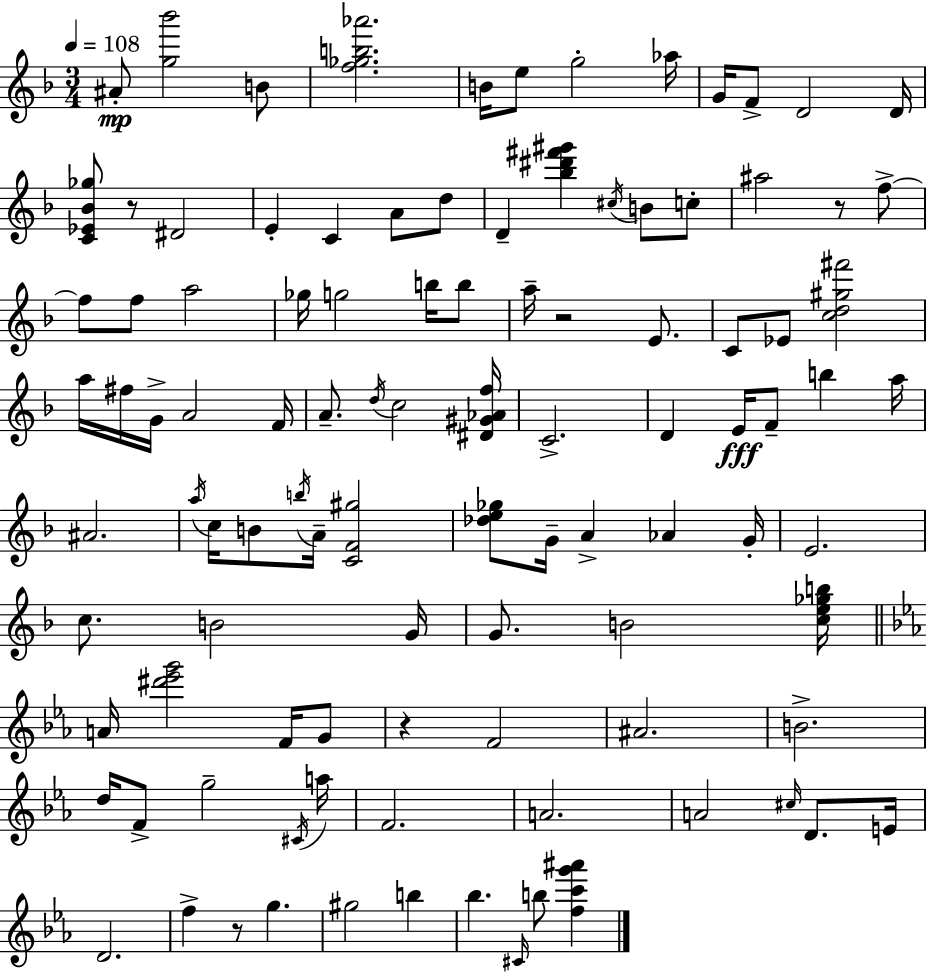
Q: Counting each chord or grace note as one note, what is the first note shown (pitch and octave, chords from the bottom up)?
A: A#4